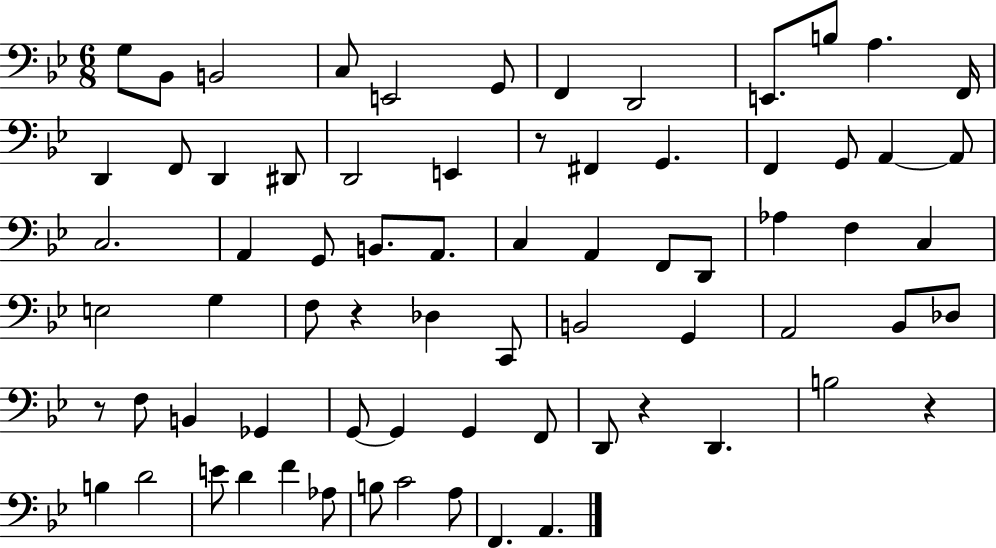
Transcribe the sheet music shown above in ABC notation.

X:1
T:
M:6/8
L:1/8
K:Bb clef=bass
G, B,, =B,,4 | C, =E,,4 G,, | F,,2 D,,4 | =E,,3/2 =B, A,3 F,,/2 |
D,,2 F,, D,,2 ^D,, | D,,4 =E,,2 | z ^F,,2 G,,3 | F,,2 G,, A,,2- A,, |
C,6 | A,,2 G,, =B,,3/2 A,,3/2 | C,2 A,,2 F,, D,, | _A,2 F,2 C,2 |
=E,4 G,2 | F, z2 _D,2 C,, | =B,,4 G,,2 | A,,4 B,, _D, |
z F, =B,,2 _G,,2 | G,,- G,,2 G,,2 F,, | D,, z2 D,,3 | =B,4 z2 |
=B,2 D4 | =E D2 F2 _A, | =B, C4 A, | F,,3 A,,3 |]